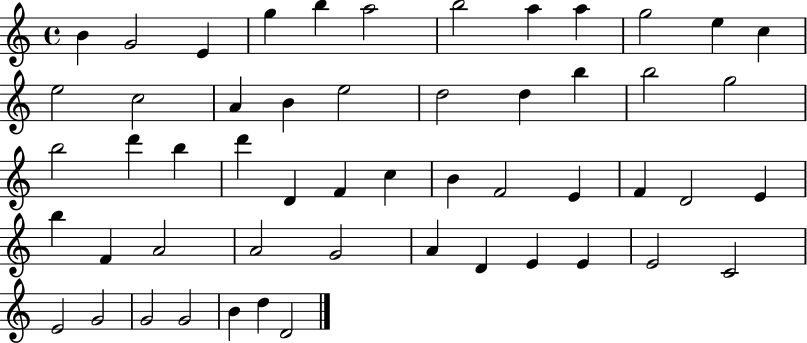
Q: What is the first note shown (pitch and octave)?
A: B4